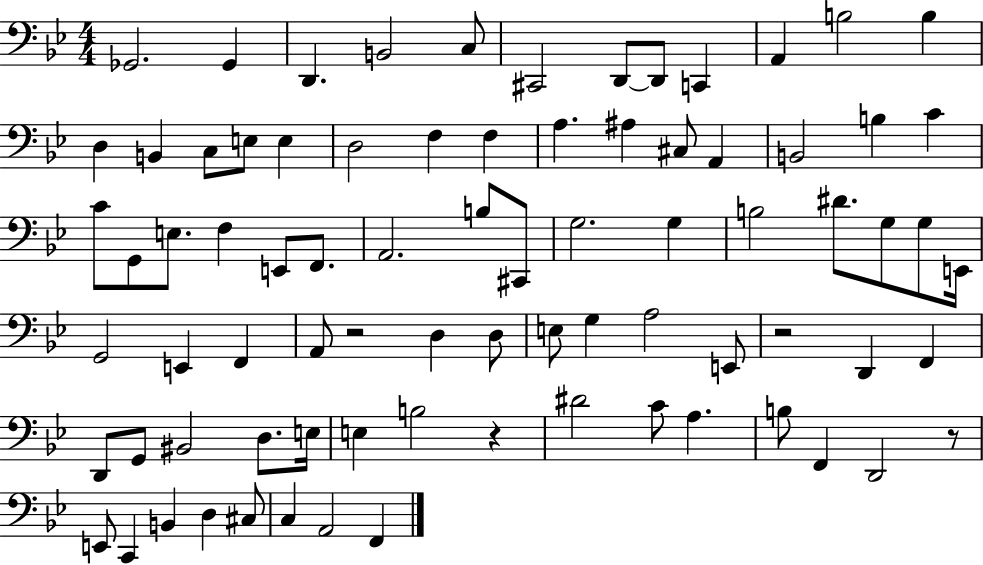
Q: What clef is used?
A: bass